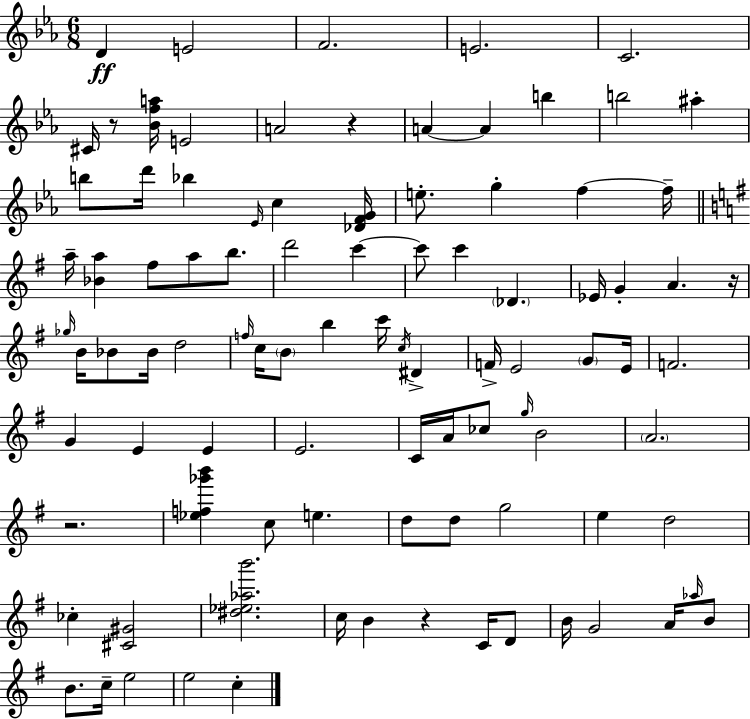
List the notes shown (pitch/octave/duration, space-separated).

D4/q E4/h F4/h. E4/h. C4/h. C#4/s R/e [Bb4,F5,A5]/s E4/h A4/h R/q A4/q A4/q B5/q B5/h A#5/q B5/e D6/s Bb5/q {Eb4/s} C5/q [Db4,F4,G4]/s E5/e. G5/q F5/q F5/s A5/s [Bb4,A5]/q F#5/e A5/e B5/e. D6/h C6/q C6/e C6/q Db4/q. Eb4/s G4/q A4/q. R/s {Gb5/s} B4/s Bb4/e Bb4/s D5/h {F5/s} C5/s B4/e B5/q C6/s {C5/s} D#4/q F4/s E4/h G4/e E4/s F4/h. G4/q E4/q E4/q E4/h. C4/s A4/s Cb5/e {G5/s} B4/h A4/h. R/h. [Eb5,F5,Gb6,B6]/q C5/e E5/q. D5/e D5/e G5/h E5/q D5/h Cb5/q [C#4,G#4]/h [D#5,Eb5,Ab5,B6]/h. C5/s B4/q R/q C4/s D4/e B4/s G4/h A4/s {Ab5/s} B4/e B4/e. C5/s E5/h E5/h C5/q